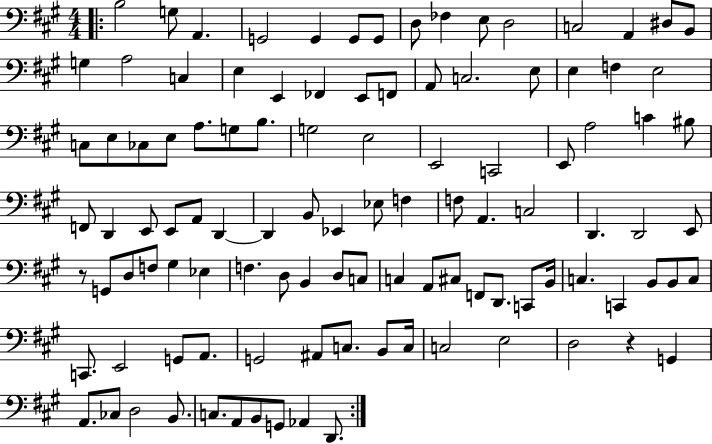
X:1
T:
M:4/4
L:1/8
K:A clef=bass
|: B,4 =G, A,,3 | =G,,4 =G,,2 =G,, =G,, | D, _F,2 E, D,4 | =C,4 A,,2 ^D, B,, |
=G,2 A,4 =C,2 | E,2 E,,2 _F,,2 E,, =F,, | A,, =C,6 E, | E,2 =F,2 E,4 |
=C, E, _C, E, A,3/2 =G, B,3/2 | =G,4 E,4 | E,,4 =C,,4 | E,, A,4 =C2 ^B, |
=F,, D,,2 E,, E,, A,, D,,2- | D,,2 B,, _E,,2 _E, =F,2 | =F, A,,3 =C,4 | D,,3 D,,4 E,, |
z =G,, D, =F, ^G,2 _E,2 | =F,3 D, B,,2 D, =C, | =C,2 A,, ^C, =F,, D,,3/2 =C,, B,,/2 | =C,3 =C,,2 B,, B,, =C, |
=C,,3/2 E,,4 =G,, A,,3/2 | =G,,4 ^A,, =C,3/2 B,, =C,/2 | =C,4 E,4 | D,4 z2 =G,,2 |
A,,3/2 _C, D,4 B,,3/2 | =C,3/2 A,, B,, =G,, _A,,2 D,,3/2 :|